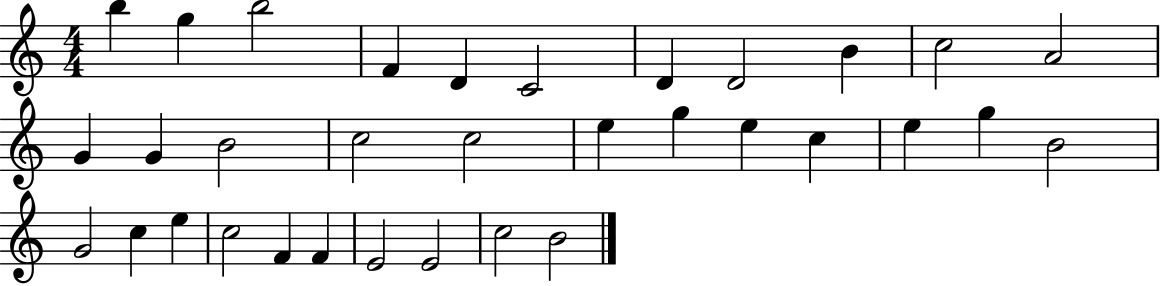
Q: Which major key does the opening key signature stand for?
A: C major